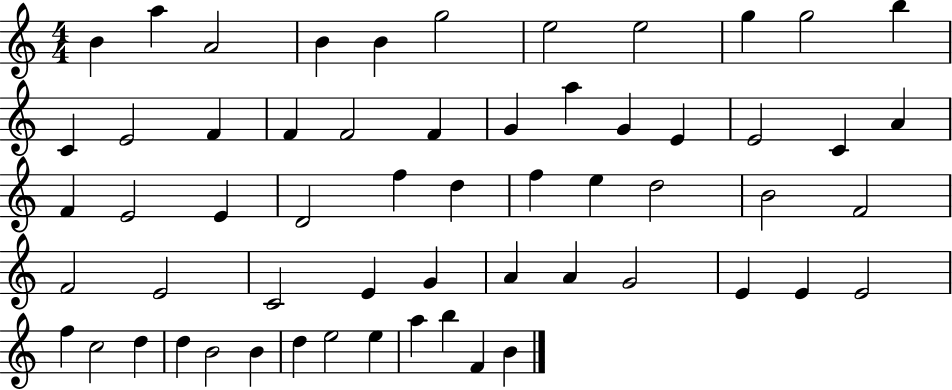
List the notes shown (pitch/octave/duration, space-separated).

B4/q A5/q A4/h B4/q B4/q G5/h E5/h E5/h G5/q G5/h B5/q C4/q E4/h F4/q F4/q F4/h F4/q G4/q A5/q G4/q E4/q E4/h C4/q A4/q F4/q E4/h E4/q D4/h F5/q D5/q F5/q E5/q D5/h B4/h F4/h F4/h E4/h C4/h E4/q G4/q A4/q A4/q G4/h E4/q E4/q E4/h F5/q C5/h D5/q D5/q B4/h B4/q D5/q E5/h E5/q A5/q B5/q F4/q B4/q